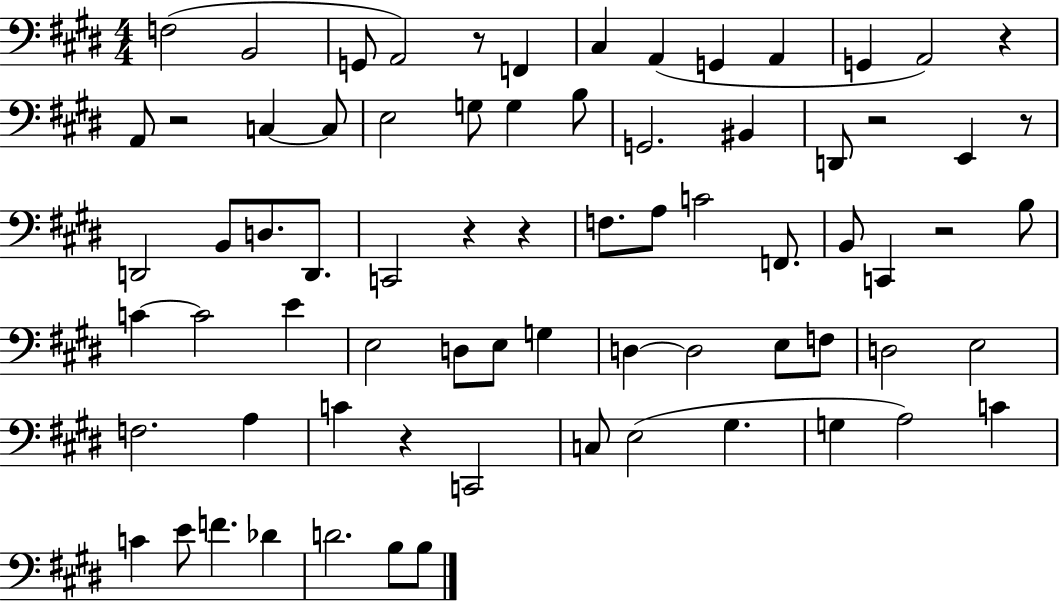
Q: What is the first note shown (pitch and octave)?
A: F3